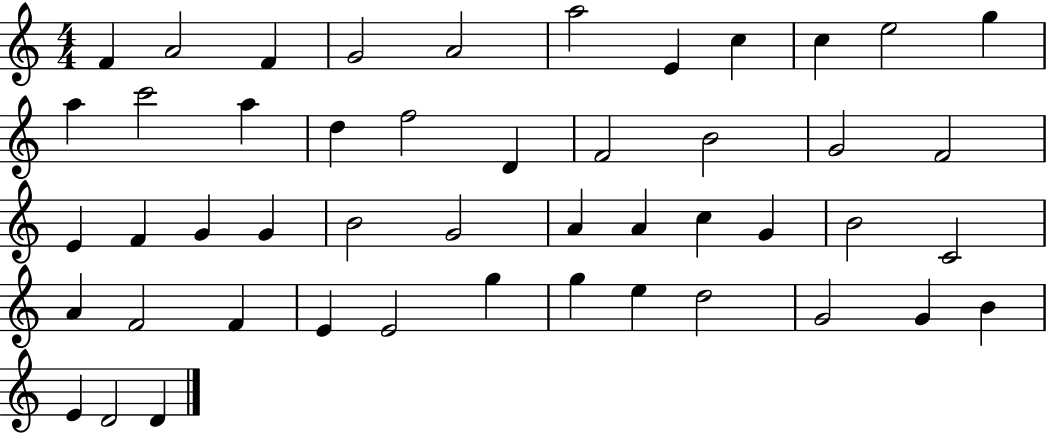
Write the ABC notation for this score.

X:1
T:
M:4/4
L:1/8
K:C
F2 A4 F2 | G4 A4 | a4 E2 c2 | c2 e4 g2 |
a2 c'4 a2 | d2 f4 D2 | F4 B4 | G4 F4 |
E2 F2 G2 G2 | B4 G4 | A2 A2 c2 G2 | B4 C4 |
A2 F4 F2 | E2 E4 g2 | g2 e2 d4 | G4 G2 B2 |
E2 D4 D2 |]